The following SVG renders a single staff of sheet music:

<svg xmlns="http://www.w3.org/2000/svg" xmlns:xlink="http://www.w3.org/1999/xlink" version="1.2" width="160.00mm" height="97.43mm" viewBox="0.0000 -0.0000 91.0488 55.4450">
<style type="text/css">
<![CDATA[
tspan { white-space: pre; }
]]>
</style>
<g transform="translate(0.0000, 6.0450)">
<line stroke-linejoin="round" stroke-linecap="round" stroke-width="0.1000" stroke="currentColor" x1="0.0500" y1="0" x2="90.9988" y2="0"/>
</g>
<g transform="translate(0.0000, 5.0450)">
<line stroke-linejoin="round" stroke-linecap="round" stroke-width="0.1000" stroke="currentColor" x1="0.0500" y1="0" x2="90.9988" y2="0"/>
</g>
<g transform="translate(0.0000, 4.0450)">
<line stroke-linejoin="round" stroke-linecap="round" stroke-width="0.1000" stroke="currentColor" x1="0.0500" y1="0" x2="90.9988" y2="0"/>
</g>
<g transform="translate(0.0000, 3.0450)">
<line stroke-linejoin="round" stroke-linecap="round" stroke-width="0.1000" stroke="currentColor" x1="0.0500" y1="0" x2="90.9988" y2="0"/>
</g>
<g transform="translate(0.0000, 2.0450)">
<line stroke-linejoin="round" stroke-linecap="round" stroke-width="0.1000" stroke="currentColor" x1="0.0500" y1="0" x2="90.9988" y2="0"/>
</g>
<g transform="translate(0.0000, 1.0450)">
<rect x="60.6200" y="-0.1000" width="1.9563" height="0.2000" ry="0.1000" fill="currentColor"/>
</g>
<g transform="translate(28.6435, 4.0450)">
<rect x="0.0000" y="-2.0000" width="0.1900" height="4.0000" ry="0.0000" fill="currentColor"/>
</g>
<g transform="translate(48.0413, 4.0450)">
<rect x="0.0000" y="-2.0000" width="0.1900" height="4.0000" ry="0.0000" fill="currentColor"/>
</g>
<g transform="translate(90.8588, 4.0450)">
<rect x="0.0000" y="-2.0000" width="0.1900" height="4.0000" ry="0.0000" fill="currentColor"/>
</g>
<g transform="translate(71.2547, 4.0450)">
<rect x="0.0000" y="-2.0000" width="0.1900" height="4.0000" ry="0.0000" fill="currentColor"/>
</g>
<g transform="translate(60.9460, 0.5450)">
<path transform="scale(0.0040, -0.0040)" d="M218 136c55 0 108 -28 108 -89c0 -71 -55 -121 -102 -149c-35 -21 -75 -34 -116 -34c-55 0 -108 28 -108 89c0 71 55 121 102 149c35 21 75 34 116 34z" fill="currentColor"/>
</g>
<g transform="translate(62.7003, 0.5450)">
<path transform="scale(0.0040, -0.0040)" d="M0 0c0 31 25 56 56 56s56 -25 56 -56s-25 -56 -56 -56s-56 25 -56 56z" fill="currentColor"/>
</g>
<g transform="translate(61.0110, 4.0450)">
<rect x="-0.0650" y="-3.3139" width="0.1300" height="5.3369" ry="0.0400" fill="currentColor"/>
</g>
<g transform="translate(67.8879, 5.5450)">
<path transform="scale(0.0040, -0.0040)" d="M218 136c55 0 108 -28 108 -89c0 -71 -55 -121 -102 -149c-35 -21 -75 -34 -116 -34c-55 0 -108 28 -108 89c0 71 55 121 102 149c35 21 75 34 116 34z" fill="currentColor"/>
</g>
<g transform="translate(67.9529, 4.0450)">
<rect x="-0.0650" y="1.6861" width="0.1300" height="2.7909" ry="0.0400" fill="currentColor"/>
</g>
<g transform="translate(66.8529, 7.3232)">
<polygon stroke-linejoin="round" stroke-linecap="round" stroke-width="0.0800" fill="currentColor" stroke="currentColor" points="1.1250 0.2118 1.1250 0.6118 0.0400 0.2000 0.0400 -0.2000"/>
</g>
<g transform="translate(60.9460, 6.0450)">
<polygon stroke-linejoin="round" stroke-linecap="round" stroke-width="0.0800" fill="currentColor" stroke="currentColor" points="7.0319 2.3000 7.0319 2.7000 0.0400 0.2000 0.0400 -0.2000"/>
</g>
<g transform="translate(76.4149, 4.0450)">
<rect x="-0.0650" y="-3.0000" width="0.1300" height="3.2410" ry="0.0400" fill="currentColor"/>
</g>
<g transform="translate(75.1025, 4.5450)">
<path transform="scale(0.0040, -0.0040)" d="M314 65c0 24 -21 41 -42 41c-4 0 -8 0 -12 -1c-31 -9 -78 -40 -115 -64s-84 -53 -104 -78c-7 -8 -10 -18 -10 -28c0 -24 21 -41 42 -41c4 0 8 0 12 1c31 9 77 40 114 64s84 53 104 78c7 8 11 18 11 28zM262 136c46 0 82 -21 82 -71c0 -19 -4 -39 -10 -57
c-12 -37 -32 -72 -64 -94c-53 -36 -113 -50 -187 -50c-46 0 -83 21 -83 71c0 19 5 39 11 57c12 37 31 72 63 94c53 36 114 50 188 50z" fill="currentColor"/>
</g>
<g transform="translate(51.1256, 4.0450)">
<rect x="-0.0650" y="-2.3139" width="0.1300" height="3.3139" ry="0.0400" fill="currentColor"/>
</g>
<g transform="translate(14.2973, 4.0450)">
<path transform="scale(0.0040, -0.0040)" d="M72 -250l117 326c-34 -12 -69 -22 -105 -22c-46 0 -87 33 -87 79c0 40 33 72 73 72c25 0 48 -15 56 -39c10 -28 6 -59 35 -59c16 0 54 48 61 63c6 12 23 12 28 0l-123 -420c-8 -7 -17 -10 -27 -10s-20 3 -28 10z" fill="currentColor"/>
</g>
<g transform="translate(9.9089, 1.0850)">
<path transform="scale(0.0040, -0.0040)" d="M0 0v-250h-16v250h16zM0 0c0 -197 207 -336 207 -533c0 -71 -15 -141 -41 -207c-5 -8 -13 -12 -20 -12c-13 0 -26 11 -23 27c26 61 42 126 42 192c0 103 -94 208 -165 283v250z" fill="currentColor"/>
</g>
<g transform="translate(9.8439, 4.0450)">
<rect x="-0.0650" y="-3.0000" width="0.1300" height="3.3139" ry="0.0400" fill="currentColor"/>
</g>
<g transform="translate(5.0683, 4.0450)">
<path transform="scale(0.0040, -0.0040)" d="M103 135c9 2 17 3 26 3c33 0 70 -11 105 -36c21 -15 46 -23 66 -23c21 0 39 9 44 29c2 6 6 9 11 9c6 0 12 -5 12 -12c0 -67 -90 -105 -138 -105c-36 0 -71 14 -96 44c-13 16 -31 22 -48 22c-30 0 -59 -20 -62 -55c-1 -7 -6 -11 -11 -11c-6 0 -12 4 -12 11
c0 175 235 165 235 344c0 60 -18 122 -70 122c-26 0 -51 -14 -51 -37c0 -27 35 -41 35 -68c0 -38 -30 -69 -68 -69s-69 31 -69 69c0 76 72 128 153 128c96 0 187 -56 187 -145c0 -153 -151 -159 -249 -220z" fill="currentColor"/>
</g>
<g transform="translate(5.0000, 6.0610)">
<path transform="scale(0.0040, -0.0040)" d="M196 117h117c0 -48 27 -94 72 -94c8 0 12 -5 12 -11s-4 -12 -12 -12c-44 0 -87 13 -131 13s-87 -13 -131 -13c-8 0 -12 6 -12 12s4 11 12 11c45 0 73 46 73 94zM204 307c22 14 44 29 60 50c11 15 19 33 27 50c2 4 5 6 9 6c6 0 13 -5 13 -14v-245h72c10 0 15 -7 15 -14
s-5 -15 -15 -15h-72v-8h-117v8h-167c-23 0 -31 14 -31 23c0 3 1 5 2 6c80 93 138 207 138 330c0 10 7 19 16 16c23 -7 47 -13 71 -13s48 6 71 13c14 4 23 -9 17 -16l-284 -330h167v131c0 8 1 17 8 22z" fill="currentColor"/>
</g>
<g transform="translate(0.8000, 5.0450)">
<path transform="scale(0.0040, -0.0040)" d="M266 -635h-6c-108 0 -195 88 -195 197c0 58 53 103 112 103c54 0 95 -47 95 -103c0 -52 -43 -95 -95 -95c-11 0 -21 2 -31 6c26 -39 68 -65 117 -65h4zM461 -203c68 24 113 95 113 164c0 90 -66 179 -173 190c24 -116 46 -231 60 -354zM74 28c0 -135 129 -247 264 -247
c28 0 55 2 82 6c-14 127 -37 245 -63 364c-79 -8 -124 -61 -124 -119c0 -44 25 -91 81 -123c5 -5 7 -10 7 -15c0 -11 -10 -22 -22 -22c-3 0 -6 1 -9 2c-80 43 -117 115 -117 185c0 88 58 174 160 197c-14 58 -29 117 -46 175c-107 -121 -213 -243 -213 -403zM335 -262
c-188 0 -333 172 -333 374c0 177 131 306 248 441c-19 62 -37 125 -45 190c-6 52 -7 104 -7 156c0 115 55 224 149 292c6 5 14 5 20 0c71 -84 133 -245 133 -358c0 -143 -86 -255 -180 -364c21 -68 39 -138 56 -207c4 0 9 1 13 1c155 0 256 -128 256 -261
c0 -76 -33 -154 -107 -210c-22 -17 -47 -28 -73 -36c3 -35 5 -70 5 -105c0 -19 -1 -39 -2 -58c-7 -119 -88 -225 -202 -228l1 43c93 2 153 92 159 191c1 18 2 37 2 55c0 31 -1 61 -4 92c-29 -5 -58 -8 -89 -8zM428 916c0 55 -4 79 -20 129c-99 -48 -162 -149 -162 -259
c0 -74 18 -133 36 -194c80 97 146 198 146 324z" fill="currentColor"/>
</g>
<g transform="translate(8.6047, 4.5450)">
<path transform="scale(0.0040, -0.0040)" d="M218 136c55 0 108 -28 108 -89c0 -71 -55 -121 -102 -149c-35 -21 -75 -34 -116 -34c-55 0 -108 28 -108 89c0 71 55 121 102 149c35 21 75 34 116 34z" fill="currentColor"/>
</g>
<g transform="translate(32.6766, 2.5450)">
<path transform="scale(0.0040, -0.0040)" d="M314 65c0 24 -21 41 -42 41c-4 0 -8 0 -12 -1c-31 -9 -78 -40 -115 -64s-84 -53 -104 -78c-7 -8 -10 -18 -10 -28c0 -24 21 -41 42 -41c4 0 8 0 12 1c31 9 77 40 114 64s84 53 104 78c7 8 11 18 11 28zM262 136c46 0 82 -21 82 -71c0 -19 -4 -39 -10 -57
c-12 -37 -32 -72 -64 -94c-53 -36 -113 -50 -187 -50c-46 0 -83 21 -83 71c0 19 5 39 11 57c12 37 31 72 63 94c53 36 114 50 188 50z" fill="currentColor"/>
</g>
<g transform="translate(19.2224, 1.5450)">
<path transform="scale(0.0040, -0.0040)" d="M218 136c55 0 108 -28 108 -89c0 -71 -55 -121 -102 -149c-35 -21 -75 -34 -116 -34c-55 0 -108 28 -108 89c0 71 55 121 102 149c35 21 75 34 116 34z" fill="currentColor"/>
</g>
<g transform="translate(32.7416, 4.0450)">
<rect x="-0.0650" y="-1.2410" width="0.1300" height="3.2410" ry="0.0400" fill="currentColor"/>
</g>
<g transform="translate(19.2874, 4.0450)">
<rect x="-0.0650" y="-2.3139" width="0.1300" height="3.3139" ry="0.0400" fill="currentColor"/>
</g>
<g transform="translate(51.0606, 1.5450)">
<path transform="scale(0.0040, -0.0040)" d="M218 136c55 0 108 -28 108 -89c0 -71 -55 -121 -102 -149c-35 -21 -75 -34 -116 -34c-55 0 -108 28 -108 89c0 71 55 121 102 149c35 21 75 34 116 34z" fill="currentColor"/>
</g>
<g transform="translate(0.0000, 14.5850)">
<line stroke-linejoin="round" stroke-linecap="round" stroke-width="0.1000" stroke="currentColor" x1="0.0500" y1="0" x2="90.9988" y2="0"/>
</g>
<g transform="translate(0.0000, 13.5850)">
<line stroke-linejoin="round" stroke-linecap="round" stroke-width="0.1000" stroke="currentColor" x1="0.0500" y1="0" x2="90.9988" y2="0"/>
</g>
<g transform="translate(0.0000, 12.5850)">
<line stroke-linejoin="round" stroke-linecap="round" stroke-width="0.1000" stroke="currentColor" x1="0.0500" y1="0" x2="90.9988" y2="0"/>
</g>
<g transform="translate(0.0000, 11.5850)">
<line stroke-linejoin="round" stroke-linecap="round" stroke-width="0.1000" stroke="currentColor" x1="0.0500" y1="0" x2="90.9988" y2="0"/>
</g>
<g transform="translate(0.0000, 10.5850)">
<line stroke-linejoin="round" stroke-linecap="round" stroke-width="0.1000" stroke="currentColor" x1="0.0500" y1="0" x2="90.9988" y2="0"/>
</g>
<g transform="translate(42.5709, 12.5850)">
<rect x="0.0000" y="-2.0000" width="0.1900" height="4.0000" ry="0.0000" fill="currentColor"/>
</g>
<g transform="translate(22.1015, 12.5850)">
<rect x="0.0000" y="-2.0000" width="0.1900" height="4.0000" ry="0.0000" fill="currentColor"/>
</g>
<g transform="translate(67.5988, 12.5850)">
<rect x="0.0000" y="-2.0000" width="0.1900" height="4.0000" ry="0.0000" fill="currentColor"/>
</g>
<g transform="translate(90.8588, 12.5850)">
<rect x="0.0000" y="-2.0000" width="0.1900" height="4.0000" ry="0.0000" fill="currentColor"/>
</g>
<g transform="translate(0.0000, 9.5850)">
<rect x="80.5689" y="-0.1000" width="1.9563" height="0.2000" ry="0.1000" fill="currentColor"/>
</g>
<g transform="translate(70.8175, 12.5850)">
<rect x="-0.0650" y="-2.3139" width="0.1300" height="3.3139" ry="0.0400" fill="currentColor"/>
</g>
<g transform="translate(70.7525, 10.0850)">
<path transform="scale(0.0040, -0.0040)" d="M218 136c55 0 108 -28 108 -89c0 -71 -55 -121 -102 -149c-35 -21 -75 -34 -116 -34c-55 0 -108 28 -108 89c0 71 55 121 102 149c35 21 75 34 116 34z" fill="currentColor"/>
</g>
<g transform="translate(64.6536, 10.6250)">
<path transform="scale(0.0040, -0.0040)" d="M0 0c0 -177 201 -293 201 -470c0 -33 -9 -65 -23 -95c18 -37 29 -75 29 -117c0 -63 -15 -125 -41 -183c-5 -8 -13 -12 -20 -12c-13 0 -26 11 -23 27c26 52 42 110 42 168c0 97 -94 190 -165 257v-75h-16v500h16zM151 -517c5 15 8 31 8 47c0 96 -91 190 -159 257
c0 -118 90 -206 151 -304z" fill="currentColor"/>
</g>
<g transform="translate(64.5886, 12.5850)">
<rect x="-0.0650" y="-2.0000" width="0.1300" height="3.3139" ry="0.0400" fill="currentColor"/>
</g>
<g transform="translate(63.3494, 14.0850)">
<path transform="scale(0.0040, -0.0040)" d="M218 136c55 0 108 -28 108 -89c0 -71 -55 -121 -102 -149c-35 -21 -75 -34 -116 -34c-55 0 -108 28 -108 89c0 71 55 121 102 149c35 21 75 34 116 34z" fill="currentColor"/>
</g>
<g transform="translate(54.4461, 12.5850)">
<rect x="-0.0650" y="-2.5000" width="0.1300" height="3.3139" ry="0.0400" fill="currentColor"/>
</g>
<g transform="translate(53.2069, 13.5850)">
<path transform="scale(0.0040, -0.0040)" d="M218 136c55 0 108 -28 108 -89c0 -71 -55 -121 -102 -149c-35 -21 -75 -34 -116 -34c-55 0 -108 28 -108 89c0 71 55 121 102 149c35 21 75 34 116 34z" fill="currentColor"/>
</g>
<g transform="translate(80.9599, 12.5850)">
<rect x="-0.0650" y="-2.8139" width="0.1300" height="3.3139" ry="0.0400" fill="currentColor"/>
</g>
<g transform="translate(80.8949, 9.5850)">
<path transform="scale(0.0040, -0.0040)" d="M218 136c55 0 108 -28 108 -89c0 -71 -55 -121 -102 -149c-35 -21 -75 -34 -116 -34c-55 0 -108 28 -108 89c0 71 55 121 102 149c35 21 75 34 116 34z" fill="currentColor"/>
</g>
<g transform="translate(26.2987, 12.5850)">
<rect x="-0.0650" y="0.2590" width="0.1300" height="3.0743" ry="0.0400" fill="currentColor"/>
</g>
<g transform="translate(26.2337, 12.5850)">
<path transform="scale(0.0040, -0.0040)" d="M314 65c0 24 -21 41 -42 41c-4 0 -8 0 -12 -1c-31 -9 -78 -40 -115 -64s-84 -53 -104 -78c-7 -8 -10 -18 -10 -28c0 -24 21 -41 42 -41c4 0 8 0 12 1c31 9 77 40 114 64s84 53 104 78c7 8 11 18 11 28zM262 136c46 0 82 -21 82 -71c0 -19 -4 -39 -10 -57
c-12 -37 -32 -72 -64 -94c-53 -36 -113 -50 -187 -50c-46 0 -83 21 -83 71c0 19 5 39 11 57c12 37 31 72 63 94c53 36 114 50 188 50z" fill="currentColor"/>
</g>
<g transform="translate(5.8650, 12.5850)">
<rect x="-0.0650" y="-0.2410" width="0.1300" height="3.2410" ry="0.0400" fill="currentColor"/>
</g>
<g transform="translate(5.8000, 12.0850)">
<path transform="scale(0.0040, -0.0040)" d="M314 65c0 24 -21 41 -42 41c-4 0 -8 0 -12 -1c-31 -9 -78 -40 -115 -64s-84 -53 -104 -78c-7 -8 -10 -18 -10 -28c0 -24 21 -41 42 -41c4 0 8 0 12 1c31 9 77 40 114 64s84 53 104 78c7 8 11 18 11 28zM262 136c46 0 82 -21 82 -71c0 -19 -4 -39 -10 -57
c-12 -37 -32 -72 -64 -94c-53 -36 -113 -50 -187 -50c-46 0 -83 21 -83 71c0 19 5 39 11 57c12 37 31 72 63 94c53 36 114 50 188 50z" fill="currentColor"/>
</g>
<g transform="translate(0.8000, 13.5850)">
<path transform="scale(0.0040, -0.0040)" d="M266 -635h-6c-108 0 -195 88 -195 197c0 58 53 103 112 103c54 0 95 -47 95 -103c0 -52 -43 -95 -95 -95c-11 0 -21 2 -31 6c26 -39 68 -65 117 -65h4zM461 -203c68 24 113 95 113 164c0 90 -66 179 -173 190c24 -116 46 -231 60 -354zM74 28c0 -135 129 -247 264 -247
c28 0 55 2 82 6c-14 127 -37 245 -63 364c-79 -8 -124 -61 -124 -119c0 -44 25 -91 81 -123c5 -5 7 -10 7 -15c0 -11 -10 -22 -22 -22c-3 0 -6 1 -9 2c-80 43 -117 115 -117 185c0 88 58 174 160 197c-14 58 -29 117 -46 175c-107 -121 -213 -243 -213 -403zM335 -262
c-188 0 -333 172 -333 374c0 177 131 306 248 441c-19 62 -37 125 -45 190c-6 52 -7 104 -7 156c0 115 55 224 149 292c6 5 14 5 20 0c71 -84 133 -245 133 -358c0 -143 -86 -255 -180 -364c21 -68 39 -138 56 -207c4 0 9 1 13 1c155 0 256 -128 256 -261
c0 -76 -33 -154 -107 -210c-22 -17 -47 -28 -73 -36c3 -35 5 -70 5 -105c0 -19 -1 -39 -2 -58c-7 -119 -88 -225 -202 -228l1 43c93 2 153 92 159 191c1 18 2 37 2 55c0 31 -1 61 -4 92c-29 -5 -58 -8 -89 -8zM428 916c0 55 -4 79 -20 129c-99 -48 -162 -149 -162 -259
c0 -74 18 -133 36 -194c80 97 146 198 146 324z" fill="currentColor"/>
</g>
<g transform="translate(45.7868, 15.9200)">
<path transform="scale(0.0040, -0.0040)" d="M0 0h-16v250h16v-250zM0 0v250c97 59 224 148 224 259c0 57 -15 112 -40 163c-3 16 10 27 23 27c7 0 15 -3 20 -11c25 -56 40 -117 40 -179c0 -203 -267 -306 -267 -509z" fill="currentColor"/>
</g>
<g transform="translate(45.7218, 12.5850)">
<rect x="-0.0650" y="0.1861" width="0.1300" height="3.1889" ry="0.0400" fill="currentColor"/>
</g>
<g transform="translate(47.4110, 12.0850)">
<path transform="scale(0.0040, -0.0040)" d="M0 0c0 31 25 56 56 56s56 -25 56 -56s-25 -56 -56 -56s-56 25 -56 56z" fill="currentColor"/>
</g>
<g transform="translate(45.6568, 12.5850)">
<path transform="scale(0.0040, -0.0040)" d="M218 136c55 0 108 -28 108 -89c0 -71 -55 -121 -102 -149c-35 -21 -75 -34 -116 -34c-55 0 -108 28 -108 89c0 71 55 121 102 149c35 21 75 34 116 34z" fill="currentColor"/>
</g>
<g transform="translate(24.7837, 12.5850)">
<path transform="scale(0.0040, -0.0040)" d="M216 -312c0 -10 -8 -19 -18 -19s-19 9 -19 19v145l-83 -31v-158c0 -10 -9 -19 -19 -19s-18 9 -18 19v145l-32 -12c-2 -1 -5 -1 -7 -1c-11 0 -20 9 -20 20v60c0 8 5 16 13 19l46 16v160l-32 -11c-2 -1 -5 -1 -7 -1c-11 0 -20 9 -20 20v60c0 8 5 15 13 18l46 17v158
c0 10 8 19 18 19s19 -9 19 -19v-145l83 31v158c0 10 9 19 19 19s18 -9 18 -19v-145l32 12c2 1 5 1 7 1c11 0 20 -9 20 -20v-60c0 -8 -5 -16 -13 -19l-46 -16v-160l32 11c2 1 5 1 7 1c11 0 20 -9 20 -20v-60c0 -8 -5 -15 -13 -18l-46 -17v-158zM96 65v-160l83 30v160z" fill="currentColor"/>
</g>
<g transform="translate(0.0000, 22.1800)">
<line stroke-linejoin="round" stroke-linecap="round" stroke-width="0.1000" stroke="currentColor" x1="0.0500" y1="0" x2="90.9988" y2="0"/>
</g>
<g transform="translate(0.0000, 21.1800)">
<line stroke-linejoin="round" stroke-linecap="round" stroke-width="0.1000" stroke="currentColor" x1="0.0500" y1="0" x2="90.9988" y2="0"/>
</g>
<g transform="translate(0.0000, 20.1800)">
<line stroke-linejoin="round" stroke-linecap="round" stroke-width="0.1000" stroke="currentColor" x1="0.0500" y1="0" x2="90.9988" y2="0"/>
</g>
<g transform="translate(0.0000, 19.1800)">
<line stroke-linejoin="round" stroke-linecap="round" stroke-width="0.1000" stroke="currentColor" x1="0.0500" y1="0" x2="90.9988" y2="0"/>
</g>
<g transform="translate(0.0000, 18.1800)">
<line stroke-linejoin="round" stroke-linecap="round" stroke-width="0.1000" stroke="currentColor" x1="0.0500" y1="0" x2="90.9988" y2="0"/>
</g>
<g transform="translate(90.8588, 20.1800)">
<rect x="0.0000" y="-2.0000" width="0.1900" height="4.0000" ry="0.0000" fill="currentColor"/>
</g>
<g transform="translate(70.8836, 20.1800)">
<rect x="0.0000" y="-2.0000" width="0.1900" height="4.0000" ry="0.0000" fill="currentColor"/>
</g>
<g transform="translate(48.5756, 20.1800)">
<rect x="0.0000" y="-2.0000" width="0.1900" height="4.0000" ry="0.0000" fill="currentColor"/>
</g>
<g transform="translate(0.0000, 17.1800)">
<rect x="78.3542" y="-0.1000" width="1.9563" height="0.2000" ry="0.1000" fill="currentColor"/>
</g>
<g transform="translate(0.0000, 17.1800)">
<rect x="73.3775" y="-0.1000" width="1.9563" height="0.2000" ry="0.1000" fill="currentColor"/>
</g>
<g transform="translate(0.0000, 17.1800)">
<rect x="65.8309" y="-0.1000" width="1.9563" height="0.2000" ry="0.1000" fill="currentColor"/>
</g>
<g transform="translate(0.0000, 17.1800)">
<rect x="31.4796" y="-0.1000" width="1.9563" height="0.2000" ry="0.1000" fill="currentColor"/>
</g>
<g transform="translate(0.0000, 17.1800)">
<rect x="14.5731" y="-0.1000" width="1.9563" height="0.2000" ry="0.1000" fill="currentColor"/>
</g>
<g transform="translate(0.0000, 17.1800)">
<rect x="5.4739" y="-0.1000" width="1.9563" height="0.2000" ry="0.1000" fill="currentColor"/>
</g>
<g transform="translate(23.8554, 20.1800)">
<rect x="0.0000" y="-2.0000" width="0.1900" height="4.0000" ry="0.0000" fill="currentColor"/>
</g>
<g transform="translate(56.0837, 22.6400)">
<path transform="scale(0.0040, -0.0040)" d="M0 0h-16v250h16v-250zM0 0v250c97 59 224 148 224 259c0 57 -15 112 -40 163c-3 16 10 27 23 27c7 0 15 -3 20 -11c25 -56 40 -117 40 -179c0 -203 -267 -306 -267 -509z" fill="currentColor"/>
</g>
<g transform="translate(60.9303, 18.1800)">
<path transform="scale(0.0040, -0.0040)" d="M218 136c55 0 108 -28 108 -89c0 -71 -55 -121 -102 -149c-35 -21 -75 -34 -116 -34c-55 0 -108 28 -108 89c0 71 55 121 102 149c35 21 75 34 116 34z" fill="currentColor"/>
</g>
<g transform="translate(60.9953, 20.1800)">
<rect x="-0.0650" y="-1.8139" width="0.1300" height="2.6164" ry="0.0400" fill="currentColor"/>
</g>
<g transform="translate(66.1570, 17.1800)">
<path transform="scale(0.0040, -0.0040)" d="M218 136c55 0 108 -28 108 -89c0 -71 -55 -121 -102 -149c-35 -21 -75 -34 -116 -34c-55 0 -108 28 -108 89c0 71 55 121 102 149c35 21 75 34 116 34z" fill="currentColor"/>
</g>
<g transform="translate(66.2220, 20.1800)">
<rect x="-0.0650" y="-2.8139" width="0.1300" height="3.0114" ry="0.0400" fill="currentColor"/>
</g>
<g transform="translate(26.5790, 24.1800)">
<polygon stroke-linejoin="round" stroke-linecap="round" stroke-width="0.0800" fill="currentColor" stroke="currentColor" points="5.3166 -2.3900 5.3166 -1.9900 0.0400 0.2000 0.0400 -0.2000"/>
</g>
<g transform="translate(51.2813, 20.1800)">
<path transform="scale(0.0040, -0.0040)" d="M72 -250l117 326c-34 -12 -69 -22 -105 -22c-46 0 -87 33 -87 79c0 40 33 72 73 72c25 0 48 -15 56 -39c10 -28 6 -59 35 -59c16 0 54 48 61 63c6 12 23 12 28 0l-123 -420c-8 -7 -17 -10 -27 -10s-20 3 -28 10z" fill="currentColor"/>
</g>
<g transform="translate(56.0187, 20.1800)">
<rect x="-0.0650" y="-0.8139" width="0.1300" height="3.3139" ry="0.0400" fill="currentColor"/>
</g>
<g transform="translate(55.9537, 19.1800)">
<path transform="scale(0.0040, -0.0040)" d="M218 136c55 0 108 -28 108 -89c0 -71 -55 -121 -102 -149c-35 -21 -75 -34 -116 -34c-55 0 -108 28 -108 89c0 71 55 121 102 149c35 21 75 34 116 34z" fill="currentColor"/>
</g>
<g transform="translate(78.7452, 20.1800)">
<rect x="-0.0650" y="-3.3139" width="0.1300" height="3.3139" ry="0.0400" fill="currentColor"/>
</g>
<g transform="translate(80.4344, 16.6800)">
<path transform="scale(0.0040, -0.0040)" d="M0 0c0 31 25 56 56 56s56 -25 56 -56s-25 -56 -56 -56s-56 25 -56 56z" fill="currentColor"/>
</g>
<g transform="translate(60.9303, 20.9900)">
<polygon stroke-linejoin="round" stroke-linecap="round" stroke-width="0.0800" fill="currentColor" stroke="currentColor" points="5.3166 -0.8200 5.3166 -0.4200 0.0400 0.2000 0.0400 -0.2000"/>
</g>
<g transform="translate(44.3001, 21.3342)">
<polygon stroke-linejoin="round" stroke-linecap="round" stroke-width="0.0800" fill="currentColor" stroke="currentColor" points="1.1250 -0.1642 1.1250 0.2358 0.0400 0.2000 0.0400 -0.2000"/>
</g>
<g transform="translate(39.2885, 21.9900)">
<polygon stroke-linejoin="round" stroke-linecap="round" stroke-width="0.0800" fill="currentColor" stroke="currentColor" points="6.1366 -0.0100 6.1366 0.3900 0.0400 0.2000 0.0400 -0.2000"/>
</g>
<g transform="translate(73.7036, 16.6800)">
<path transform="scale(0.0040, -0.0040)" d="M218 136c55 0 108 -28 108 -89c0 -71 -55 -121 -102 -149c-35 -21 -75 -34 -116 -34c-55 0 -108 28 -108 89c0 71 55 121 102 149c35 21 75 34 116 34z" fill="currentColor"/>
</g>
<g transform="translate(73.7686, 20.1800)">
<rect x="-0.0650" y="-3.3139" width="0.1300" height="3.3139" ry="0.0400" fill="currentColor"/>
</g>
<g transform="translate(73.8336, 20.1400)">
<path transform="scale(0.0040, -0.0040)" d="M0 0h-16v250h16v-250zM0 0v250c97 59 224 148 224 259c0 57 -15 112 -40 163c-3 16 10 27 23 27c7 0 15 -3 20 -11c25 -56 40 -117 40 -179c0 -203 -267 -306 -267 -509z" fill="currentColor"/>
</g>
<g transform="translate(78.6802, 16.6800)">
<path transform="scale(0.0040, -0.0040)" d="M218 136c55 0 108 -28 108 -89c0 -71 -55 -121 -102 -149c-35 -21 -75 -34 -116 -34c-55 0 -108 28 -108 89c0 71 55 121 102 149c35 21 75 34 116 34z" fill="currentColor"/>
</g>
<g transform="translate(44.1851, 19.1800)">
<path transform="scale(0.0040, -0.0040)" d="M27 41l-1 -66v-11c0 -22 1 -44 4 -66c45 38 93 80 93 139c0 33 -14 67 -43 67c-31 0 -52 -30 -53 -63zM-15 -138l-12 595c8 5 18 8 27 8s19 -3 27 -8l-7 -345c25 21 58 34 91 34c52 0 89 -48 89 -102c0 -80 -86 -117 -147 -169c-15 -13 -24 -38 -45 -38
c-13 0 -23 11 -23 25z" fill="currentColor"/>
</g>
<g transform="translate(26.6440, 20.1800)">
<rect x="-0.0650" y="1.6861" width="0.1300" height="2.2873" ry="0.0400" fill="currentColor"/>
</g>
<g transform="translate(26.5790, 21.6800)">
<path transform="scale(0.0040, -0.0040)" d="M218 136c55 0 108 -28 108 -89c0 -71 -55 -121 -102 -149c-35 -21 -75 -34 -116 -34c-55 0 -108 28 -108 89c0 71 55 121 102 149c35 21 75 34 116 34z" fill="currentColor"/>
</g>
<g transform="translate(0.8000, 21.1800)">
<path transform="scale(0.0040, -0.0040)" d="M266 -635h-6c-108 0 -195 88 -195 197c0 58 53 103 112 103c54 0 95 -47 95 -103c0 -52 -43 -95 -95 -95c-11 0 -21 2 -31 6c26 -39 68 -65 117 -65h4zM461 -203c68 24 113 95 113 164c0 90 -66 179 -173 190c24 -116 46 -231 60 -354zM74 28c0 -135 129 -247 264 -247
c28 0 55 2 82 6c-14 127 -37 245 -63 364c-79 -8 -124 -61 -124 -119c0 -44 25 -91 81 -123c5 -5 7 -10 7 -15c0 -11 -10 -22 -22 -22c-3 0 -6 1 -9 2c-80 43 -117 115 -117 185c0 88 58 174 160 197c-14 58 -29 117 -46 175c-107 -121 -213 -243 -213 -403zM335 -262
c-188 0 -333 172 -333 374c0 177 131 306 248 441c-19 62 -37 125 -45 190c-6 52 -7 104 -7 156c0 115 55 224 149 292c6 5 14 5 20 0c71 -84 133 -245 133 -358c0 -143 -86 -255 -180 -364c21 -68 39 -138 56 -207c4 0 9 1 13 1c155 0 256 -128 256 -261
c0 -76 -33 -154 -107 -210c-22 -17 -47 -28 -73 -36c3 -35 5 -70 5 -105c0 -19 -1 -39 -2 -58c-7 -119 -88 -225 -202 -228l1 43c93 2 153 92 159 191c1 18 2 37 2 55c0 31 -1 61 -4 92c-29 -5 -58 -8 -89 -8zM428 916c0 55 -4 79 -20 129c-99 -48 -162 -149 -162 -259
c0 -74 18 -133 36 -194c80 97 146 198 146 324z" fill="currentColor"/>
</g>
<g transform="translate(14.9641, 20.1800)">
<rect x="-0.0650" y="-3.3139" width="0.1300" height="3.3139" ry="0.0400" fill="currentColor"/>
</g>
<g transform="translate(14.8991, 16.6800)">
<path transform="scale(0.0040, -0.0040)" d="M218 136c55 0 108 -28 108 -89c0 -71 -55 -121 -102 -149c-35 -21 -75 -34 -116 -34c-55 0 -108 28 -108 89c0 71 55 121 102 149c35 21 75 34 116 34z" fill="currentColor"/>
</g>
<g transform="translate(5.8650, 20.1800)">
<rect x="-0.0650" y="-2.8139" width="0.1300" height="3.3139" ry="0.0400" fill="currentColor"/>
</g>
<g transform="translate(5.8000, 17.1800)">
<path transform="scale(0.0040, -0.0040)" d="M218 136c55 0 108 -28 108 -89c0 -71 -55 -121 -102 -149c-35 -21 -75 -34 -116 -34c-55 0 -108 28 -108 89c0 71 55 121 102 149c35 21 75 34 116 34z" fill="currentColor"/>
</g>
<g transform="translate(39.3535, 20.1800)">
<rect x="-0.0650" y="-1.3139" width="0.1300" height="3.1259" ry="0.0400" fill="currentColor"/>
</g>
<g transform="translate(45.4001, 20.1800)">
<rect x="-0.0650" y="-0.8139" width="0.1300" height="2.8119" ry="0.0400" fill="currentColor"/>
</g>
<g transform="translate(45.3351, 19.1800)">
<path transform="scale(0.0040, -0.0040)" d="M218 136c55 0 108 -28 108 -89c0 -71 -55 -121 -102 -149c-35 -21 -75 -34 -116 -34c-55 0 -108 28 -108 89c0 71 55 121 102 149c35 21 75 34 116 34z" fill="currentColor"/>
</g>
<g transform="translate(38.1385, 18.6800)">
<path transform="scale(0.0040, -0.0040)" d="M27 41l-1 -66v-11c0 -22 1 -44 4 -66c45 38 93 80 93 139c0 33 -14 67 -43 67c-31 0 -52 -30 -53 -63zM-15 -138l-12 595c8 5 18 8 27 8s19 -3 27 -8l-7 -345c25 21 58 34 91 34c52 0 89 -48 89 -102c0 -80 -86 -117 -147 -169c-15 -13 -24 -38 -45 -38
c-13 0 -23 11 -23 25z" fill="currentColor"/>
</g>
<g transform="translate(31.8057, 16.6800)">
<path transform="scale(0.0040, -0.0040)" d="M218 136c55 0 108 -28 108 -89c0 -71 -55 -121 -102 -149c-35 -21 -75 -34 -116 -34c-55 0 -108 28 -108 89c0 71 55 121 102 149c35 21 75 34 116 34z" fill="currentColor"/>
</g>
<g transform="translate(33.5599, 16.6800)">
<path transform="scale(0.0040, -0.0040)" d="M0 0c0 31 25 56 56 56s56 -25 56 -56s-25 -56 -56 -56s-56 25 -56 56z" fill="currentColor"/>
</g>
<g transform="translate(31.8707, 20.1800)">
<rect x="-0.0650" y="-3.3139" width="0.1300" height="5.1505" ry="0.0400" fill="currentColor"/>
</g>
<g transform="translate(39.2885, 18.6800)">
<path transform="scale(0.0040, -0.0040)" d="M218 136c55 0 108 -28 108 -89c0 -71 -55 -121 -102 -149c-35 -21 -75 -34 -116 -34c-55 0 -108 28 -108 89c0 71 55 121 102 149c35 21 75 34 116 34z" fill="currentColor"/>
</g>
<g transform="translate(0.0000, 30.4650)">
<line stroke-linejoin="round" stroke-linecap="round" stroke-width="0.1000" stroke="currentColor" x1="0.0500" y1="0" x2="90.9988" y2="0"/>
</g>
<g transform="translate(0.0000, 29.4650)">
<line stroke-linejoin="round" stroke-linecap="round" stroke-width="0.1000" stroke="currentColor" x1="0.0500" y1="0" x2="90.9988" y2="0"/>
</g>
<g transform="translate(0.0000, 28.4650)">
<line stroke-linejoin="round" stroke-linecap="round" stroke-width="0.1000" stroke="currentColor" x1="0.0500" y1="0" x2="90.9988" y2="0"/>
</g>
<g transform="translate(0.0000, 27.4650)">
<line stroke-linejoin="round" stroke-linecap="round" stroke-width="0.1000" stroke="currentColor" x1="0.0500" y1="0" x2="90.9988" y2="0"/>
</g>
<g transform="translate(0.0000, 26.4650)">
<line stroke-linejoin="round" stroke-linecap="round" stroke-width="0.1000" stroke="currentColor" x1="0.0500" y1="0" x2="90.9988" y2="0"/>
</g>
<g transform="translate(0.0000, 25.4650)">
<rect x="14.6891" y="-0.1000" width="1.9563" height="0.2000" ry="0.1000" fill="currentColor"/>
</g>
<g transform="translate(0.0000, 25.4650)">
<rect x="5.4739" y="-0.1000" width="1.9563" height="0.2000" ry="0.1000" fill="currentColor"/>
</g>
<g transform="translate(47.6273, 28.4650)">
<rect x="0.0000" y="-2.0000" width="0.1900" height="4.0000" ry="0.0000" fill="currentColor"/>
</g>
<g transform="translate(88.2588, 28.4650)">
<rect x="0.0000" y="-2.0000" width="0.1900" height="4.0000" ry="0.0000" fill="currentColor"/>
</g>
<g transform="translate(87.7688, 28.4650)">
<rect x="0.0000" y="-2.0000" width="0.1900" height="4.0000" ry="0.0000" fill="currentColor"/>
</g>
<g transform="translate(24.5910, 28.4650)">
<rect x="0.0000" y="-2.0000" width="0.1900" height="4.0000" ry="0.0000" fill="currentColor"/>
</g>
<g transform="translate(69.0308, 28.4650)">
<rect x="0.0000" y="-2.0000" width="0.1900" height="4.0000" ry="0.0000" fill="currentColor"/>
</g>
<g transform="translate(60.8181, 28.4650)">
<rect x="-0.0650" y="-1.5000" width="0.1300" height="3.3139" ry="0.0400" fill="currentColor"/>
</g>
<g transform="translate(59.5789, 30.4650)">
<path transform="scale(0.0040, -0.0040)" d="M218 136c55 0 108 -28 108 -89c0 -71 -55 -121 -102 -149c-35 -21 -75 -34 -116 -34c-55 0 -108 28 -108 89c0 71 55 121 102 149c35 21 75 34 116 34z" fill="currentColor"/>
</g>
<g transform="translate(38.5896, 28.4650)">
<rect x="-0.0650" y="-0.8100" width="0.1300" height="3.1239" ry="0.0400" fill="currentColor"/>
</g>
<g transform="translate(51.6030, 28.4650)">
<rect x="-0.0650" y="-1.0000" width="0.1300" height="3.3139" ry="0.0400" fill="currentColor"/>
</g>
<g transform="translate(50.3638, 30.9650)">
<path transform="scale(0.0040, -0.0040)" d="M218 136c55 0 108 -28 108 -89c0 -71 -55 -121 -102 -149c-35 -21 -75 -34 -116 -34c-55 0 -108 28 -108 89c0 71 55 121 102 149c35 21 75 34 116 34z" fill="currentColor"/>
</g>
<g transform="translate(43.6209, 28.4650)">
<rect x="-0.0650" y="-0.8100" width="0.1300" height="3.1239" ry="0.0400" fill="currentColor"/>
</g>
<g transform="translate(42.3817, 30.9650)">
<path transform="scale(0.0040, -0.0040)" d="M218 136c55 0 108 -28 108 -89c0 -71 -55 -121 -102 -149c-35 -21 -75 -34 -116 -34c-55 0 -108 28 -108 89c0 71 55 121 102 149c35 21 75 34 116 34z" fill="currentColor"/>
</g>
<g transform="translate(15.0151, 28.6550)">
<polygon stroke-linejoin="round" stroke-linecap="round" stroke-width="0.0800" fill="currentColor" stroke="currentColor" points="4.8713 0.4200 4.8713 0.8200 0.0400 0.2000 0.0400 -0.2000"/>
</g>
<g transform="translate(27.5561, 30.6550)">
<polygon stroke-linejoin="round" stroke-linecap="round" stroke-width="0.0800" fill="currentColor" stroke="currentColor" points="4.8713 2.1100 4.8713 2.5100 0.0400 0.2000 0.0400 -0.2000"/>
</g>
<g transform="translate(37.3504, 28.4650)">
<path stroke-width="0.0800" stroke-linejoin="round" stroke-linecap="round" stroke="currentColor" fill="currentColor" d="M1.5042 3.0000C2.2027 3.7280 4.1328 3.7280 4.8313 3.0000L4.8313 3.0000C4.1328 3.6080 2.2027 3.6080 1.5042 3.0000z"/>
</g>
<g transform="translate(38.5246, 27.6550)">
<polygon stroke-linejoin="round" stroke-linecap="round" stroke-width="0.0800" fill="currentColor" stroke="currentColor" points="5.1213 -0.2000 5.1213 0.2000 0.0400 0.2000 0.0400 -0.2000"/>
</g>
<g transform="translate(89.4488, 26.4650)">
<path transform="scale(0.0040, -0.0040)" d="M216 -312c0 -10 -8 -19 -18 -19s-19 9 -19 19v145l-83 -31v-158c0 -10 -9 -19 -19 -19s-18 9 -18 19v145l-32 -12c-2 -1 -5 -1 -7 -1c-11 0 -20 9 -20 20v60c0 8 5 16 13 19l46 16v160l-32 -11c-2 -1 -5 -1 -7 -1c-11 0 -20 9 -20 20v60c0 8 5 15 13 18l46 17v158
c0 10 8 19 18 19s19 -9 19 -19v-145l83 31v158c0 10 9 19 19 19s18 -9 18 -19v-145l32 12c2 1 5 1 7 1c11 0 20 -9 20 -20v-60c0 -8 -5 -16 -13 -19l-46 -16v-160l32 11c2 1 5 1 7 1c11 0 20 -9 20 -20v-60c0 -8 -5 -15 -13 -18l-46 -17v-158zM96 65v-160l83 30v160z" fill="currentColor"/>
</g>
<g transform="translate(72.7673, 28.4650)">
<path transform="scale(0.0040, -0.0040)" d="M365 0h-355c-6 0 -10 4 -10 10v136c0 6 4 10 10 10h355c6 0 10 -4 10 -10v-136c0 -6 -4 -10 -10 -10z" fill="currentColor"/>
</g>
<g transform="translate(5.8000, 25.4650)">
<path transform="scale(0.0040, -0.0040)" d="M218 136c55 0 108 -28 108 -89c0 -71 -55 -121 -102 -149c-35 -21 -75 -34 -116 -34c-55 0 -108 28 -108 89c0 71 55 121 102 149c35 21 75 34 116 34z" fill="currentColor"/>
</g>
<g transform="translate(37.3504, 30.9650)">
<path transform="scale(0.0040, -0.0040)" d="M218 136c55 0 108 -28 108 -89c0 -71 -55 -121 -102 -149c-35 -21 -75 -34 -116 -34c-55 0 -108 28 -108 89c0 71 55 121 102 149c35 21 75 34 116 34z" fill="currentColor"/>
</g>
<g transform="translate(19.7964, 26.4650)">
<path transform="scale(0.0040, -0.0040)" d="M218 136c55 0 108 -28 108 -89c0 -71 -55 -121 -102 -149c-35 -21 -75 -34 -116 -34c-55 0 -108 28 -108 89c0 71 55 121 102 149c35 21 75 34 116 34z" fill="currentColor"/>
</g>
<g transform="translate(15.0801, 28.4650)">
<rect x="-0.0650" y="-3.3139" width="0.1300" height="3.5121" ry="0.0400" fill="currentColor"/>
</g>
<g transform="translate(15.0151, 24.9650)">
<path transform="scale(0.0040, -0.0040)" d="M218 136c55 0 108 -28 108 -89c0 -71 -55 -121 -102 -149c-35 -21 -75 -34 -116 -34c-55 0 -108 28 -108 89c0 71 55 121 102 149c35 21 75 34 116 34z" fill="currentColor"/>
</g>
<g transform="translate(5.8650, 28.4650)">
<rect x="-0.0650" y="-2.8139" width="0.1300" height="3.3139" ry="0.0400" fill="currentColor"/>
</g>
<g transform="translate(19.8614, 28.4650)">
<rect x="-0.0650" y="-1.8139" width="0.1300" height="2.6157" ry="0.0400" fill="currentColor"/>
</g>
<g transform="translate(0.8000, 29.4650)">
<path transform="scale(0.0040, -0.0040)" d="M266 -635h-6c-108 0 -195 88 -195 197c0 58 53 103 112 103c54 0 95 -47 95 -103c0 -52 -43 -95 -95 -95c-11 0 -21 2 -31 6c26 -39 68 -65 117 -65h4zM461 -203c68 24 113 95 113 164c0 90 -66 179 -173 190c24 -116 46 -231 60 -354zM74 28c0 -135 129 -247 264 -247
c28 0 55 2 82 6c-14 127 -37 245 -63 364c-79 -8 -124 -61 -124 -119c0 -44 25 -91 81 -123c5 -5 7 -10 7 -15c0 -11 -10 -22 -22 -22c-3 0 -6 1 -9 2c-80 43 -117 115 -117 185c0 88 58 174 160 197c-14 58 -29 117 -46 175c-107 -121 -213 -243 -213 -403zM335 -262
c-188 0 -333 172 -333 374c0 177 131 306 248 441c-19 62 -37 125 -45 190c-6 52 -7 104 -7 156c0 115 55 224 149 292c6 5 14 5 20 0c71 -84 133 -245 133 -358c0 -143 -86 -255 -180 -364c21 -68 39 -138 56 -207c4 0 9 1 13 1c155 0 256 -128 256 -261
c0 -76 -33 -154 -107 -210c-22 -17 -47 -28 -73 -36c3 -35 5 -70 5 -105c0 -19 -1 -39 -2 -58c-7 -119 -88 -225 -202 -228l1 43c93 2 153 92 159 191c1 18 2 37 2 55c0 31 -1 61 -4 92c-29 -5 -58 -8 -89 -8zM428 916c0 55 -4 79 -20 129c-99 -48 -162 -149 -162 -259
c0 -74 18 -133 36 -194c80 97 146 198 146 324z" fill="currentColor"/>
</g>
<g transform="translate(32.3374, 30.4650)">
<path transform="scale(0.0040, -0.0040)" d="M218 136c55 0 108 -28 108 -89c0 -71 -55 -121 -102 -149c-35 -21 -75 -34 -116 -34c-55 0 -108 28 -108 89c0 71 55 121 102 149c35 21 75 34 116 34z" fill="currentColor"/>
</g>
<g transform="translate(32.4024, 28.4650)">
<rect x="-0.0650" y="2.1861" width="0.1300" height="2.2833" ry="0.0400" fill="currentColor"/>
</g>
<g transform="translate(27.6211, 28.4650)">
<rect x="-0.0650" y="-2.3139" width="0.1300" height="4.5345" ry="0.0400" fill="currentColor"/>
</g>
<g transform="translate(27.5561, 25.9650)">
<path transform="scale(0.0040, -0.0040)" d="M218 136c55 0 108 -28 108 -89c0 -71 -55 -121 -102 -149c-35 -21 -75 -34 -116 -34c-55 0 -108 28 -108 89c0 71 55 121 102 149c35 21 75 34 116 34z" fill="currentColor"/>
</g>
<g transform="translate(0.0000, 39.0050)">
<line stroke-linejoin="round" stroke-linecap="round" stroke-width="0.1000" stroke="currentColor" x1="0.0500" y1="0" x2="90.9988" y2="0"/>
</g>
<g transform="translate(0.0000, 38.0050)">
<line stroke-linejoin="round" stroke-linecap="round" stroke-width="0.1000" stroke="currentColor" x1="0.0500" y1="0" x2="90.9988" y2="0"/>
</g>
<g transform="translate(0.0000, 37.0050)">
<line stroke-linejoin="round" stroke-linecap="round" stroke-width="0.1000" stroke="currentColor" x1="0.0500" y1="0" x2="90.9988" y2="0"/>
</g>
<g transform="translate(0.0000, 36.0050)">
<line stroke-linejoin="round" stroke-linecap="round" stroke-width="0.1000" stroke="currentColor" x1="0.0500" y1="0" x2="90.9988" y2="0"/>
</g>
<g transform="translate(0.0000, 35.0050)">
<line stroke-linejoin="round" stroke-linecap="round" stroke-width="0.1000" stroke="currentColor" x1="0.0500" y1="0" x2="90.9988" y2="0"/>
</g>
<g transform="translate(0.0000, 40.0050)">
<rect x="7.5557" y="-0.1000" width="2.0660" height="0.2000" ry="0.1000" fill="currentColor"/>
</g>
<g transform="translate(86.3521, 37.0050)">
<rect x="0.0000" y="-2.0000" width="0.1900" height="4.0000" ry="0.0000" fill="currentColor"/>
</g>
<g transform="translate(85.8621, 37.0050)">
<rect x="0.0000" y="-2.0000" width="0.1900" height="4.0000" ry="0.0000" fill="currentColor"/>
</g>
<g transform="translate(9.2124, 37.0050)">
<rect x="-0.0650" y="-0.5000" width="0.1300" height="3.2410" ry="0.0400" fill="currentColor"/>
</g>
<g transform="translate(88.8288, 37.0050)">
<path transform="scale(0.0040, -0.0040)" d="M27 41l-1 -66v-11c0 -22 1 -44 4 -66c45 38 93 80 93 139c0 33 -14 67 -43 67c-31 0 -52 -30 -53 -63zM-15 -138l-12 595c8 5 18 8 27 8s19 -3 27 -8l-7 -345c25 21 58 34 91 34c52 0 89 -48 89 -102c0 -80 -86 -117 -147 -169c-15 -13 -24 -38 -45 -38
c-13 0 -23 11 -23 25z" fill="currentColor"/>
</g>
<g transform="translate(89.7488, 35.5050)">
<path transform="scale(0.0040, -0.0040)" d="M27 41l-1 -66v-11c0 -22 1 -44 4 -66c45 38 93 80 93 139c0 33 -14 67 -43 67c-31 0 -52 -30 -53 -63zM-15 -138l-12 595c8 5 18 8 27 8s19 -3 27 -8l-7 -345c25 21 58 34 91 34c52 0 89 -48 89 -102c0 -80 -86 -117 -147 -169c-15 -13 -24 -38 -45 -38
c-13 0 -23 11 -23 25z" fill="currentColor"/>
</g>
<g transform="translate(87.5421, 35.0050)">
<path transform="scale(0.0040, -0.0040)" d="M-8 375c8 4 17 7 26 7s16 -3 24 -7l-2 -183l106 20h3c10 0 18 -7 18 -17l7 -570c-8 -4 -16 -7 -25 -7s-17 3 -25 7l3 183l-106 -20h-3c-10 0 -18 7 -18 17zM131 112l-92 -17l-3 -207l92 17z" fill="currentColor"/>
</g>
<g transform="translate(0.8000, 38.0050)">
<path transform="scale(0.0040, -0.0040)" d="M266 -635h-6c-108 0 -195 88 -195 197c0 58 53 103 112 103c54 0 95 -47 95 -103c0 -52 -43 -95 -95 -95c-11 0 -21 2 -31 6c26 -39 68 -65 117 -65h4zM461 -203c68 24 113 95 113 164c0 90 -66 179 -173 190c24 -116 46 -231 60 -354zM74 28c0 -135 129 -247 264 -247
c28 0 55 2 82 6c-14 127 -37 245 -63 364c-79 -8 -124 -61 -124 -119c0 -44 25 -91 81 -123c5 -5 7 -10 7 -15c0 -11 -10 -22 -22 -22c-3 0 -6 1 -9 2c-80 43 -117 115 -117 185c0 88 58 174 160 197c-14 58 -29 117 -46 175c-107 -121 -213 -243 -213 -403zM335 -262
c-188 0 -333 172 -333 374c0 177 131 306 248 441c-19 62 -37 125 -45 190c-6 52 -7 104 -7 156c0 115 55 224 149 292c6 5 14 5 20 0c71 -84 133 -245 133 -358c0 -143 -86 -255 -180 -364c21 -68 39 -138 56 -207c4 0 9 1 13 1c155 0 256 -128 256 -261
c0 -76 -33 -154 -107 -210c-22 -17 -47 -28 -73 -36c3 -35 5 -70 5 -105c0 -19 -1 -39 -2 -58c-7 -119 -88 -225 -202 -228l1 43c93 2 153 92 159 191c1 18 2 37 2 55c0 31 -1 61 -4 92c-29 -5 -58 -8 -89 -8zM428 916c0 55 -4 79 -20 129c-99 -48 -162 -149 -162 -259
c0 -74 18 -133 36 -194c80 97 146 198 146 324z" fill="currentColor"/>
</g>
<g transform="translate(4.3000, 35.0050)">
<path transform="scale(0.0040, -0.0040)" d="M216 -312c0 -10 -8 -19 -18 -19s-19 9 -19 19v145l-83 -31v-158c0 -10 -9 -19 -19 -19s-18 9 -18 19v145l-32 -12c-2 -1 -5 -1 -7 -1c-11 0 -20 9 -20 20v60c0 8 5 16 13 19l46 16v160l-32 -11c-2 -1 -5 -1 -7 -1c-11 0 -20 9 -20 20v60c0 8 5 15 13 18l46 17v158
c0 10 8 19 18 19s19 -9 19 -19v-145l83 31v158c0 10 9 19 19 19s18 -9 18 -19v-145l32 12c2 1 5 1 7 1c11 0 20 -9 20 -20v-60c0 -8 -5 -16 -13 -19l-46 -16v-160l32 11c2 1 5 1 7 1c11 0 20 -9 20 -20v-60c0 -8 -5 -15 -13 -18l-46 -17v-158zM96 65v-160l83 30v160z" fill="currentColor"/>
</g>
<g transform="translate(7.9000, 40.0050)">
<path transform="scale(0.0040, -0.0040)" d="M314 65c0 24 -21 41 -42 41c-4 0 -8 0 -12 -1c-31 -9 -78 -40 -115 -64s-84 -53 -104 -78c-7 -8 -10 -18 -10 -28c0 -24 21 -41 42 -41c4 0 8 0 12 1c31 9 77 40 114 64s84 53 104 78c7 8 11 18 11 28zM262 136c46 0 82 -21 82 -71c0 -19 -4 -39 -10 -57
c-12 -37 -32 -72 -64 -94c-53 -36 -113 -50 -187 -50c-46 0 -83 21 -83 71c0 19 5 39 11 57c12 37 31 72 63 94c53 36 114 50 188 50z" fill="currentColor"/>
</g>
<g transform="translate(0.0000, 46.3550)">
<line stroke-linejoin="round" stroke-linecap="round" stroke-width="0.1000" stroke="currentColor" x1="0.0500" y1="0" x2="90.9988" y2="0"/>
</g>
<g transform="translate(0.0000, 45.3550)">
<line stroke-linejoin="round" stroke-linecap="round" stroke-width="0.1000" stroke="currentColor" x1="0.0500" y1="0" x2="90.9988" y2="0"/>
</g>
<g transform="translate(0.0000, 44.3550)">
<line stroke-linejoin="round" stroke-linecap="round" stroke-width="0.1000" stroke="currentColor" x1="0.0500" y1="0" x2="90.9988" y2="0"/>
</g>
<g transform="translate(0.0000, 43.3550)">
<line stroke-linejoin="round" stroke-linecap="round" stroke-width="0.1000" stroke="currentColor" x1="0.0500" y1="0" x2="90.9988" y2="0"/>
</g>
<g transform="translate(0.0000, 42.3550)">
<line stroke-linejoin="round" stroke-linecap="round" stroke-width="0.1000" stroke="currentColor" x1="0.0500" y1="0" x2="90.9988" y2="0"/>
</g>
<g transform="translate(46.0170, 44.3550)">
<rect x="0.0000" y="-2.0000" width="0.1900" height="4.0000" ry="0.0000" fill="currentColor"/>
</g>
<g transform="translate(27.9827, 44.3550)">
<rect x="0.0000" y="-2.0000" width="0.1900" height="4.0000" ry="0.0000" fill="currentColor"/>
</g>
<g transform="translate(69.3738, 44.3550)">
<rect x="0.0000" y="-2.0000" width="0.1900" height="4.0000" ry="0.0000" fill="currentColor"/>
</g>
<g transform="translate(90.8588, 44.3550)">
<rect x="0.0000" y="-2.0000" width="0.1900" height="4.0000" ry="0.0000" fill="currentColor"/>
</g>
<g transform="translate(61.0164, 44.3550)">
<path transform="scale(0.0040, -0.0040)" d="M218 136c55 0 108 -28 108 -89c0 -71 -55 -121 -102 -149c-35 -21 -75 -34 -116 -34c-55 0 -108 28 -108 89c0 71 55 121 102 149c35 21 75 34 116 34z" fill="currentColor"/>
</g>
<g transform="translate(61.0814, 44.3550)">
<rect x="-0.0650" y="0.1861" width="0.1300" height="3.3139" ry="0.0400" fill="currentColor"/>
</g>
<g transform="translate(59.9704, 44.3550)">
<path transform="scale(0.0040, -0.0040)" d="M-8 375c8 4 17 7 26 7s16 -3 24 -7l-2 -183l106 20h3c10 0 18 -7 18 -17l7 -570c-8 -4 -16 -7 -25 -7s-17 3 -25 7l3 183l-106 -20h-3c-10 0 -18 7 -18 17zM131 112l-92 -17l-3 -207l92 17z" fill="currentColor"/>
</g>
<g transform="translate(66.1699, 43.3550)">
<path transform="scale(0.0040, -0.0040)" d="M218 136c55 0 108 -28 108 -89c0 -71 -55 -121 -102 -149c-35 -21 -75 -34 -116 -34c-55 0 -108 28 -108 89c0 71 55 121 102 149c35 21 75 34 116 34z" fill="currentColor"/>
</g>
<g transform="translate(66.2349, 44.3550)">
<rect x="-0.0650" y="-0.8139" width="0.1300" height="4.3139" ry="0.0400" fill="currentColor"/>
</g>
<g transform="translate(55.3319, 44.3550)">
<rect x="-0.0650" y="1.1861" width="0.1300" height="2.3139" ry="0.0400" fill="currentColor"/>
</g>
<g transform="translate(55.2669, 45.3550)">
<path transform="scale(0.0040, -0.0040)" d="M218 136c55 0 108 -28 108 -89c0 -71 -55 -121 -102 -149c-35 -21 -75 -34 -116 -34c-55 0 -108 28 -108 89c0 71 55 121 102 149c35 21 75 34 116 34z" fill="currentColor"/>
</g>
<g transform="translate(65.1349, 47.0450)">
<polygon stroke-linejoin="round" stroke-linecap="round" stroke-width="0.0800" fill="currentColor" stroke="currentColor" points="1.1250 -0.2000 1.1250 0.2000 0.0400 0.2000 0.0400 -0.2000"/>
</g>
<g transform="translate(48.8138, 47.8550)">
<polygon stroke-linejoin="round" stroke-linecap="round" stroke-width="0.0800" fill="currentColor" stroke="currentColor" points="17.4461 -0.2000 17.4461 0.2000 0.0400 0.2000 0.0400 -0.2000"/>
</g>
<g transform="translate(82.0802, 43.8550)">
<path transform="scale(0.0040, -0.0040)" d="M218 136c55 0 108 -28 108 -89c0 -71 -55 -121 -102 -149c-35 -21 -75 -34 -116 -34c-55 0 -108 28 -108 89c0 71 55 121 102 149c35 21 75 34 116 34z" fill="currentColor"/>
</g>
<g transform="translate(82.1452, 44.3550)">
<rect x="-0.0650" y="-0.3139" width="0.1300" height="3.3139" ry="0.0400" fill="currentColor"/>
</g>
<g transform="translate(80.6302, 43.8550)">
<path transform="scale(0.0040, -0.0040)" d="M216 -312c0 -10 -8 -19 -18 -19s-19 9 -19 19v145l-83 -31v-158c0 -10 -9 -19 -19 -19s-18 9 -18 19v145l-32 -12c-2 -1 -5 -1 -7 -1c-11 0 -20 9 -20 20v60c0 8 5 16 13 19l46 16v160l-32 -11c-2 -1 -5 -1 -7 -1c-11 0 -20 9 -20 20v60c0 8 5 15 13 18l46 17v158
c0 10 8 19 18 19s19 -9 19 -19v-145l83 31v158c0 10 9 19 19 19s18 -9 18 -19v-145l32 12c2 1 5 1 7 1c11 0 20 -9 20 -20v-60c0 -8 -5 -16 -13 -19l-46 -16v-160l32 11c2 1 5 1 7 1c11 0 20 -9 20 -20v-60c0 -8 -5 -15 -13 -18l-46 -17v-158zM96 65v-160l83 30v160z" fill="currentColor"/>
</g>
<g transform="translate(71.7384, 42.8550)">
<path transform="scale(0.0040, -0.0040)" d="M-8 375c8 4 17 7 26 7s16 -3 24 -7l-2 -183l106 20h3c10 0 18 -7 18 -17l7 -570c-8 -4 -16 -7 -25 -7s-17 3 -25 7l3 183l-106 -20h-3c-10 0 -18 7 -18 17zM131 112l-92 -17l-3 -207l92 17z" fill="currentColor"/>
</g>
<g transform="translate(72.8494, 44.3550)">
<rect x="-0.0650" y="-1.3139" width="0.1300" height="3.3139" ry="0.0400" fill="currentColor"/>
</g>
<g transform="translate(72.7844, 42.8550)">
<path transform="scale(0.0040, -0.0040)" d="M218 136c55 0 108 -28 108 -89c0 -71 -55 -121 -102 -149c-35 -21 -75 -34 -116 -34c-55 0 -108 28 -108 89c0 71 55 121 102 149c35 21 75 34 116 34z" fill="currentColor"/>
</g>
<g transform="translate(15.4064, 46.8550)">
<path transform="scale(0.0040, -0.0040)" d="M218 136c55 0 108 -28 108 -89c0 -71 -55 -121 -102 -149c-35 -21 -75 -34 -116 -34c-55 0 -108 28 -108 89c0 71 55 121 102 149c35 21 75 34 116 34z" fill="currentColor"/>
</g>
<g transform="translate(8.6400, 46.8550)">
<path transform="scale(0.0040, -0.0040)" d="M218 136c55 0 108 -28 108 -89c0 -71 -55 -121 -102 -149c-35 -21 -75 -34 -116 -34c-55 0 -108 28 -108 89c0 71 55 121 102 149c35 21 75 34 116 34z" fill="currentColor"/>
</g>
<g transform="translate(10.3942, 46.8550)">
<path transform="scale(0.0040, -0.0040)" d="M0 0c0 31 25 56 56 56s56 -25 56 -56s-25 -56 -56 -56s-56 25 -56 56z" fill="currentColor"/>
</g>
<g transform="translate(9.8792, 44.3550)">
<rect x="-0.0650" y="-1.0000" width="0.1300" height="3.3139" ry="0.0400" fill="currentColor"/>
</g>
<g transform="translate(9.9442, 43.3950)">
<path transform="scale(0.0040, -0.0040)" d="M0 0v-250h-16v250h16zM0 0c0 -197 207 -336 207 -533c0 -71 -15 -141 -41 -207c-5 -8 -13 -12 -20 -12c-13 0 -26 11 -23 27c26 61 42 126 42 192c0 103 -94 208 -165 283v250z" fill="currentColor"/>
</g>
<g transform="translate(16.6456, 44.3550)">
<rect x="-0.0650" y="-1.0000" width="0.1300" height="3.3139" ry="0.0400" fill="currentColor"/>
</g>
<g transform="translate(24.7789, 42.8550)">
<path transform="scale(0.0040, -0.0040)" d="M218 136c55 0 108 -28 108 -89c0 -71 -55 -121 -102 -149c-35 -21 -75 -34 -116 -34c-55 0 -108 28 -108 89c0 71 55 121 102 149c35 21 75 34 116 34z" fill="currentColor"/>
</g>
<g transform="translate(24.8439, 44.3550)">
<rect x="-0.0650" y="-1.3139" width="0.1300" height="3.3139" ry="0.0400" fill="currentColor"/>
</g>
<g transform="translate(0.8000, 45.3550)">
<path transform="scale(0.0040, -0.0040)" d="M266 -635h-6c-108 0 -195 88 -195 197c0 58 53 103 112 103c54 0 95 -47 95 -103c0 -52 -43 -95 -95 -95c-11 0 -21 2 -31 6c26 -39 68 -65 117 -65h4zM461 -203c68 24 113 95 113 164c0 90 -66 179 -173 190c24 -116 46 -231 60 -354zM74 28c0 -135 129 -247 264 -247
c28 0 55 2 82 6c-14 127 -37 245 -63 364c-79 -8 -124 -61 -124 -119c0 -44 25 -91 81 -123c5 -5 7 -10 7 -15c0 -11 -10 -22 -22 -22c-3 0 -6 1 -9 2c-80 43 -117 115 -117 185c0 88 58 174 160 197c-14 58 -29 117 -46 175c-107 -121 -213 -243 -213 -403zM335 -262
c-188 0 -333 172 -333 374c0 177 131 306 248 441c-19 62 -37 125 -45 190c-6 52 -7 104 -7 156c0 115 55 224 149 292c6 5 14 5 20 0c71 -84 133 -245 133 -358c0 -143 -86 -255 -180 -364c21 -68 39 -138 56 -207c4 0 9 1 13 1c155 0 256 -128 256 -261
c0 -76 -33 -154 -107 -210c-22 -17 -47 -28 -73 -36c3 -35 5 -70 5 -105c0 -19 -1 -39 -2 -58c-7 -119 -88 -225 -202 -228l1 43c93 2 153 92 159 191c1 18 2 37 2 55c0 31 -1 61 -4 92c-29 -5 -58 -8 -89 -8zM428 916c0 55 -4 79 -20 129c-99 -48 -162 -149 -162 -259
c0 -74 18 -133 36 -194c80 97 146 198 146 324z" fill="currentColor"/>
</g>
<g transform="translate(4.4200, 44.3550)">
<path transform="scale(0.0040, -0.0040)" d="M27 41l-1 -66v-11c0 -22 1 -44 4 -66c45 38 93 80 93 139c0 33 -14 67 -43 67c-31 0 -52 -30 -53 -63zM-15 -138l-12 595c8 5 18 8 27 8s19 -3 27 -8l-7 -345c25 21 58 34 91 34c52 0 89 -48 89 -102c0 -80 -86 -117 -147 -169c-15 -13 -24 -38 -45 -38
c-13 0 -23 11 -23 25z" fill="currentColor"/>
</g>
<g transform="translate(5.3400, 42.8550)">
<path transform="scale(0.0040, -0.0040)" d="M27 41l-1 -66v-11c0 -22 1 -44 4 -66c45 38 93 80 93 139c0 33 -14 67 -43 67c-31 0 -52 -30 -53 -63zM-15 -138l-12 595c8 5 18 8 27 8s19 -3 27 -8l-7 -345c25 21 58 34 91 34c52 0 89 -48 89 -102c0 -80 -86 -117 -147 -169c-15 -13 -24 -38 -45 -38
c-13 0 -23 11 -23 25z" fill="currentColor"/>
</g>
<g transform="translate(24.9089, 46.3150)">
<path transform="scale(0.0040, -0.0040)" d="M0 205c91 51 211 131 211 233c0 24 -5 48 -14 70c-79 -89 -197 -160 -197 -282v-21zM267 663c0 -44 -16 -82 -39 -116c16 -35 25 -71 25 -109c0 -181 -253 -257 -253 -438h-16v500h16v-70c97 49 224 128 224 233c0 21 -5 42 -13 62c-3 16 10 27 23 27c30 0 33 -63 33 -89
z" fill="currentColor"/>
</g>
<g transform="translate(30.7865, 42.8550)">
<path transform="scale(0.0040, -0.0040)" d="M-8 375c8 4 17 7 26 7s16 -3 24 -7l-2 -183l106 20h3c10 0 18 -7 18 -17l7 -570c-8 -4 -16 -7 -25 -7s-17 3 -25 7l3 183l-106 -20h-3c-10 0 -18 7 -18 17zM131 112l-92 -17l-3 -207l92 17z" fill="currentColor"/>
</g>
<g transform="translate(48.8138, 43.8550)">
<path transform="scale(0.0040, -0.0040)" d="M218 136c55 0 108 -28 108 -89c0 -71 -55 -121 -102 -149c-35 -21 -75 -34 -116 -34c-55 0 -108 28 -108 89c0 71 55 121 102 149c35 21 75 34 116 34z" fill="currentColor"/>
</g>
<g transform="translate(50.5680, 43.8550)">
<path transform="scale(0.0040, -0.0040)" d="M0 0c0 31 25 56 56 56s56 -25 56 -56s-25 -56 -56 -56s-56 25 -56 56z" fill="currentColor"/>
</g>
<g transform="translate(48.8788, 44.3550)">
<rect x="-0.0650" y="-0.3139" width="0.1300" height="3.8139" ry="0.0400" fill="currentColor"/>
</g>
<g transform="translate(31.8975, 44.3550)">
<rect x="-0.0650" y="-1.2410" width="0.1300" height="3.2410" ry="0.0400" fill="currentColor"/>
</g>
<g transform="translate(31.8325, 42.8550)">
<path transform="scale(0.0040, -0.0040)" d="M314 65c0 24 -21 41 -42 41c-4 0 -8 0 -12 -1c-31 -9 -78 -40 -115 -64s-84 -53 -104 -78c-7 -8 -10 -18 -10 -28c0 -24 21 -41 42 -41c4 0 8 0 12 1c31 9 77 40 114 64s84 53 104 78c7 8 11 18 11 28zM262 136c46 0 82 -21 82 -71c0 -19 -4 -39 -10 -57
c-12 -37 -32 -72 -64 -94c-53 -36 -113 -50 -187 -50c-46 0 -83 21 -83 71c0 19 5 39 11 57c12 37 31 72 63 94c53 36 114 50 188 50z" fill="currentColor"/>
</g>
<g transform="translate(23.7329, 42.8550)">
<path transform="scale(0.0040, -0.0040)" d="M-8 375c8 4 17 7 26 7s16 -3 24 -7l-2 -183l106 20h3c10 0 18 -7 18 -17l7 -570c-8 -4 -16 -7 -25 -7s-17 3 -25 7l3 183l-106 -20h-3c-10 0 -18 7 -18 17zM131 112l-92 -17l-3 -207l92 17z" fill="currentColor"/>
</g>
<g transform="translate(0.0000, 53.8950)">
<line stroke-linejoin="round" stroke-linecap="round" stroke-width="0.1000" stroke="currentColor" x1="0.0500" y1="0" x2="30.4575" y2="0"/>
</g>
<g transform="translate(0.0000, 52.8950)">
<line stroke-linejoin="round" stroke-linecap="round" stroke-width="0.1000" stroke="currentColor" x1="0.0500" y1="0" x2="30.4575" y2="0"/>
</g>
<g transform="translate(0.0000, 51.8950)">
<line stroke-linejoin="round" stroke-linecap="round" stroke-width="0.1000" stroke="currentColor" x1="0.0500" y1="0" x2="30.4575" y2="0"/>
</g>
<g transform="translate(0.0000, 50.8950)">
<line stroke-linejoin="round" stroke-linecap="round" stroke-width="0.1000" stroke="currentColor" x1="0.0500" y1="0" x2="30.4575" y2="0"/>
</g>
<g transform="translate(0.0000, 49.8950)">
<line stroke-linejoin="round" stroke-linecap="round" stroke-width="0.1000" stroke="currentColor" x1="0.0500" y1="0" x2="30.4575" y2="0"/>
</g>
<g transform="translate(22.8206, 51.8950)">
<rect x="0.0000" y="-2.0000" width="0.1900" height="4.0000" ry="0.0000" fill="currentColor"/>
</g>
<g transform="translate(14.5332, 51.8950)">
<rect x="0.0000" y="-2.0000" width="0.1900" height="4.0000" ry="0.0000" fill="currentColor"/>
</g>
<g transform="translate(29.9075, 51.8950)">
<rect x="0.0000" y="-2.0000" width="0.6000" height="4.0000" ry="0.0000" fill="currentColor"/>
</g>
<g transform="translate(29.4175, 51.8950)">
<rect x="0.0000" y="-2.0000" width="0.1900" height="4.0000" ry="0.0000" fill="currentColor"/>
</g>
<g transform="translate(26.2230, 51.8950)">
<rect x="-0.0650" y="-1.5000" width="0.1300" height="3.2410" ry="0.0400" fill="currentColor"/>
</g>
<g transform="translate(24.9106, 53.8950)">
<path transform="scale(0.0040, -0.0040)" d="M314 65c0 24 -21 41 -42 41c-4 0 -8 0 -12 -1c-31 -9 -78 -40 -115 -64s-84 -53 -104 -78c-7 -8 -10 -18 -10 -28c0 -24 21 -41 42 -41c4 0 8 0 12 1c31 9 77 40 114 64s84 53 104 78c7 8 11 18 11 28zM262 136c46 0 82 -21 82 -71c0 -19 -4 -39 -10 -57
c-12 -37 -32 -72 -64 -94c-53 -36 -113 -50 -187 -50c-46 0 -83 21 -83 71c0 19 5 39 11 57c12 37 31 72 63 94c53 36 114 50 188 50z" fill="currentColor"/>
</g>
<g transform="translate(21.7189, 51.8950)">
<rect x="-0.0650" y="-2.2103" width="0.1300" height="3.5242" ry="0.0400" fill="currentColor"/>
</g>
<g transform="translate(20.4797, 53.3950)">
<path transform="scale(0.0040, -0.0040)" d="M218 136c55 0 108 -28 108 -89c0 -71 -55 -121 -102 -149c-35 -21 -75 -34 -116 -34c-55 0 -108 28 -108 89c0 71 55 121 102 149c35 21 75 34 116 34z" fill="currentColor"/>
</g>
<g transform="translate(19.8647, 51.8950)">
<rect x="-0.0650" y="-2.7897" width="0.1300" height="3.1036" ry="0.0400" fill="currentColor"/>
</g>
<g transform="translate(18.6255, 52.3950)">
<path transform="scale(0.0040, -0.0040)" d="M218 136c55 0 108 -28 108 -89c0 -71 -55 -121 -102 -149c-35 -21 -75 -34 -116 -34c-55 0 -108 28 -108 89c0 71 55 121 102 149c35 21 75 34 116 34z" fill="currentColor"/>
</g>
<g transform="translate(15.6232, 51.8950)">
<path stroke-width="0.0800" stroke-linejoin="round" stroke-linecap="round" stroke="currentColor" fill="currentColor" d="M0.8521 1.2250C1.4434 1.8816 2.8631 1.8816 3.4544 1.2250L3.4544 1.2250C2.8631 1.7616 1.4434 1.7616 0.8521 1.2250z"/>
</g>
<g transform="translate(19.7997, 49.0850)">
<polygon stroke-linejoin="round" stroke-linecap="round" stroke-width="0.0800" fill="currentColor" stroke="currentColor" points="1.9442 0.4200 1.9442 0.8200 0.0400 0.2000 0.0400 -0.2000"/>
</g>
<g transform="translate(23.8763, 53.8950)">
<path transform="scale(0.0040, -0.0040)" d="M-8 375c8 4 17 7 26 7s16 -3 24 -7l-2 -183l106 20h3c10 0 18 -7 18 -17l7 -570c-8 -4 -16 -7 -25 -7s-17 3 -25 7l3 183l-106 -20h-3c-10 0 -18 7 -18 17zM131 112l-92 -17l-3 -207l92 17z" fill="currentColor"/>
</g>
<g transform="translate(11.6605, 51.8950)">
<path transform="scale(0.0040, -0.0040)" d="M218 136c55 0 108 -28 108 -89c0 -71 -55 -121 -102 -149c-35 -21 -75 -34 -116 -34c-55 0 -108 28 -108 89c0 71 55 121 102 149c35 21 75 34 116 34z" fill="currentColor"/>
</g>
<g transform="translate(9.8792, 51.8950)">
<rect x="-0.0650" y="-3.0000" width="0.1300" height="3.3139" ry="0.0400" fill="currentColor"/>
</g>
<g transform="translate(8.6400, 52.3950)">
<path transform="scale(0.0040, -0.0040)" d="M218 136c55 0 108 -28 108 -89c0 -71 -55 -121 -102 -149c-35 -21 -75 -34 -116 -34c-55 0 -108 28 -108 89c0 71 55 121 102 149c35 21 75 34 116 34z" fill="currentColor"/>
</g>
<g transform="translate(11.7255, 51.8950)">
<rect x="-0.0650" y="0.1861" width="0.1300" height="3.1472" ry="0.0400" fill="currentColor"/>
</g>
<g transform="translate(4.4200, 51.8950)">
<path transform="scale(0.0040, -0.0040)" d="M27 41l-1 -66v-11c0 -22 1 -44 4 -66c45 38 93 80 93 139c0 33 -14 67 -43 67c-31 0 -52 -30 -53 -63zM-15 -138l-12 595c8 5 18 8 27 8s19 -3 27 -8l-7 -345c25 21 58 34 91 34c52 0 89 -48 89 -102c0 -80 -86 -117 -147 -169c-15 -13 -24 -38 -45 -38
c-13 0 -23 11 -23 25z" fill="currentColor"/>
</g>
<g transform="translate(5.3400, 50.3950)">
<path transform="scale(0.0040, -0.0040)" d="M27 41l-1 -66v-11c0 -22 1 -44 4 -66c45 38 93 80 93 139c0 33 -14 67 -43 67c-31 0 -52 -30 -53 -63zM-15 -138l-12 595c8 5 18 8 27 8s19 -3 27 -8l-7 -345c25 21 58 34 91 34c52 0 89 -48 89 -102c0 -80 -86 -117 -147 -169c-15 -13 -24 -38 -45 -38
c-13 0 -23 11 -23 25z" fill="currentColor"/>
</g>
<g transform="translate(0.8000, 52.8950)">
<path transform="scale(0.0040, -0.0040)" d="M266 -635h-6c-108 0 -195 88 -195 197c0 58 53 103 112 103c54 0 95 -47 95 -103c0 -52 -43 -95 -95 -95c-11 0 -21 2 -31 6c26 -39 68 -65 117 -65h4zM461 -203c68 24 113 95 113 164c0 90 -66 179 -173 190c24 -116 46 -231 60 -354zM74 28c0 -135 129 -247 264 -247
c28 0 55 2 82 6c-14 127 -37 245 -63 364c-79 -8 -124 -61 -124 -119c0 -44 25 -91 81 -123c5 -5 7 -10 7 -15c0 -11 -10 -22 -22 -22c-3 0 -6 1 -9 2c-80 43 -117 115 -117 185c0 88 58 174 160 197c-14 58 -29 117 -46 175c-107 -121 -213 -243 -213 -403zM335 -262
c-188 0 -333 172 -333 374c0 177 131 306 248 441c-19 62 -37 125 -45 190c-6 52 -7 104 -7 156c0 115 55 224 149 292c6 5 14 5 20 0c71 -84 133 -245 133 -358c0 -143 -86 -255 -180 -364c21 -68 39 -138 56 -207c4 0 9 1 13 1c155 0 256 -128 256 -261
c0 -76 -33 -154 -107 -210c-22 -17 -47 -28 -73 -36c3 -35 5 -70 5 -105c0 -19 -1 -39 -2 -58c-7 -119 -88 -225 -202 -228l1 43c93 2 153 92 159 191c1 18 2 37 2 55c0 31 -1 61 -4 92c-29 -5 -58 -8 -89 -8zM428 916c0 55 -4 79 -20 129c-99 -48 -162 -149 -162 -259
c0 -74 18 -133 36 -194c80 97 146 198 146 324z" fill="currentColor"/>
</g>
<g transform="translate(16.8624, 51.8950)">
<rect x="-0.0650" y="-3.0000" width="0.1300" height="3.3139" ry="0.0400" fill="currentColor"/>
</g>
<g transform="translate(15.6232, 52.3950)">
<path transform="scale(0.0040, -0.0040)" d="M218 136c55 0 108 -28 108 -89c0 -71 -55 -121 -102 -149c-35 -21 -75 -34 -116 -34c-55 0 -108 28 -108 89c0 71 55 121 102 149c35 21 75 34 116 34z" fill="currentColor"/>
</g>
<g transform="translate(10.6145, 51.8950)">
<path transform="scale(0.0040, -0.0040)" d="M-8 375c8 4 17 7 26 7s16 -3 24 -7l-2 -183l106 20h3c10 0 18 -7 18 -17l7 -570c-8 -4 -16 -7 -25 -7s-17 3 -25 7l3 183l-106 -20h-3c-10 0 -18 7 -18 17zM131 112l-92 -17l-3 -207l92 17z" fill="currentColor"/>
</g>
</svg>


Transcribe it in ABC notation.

X:1
T:
M:2/4
L:1/8
K:C
A z g2 | e4 | g2 b3/2 F/2 | A4 |
c4 | ^B4 | B3/2 G2 F/2 | g2 a2 |
a2 b2 | F b3/2 _e _d/2 | z d f a | b b3 |
a2 b f | g E D- D | D2 E2 | z4 ||
K:G
C4 ||
K:Bb
D3/2 D2 =e/2 | =e4 | c3/2 G =B d/2 | =e2 ^c2 |
A2 =B2 | A2- A F | =E4 |]